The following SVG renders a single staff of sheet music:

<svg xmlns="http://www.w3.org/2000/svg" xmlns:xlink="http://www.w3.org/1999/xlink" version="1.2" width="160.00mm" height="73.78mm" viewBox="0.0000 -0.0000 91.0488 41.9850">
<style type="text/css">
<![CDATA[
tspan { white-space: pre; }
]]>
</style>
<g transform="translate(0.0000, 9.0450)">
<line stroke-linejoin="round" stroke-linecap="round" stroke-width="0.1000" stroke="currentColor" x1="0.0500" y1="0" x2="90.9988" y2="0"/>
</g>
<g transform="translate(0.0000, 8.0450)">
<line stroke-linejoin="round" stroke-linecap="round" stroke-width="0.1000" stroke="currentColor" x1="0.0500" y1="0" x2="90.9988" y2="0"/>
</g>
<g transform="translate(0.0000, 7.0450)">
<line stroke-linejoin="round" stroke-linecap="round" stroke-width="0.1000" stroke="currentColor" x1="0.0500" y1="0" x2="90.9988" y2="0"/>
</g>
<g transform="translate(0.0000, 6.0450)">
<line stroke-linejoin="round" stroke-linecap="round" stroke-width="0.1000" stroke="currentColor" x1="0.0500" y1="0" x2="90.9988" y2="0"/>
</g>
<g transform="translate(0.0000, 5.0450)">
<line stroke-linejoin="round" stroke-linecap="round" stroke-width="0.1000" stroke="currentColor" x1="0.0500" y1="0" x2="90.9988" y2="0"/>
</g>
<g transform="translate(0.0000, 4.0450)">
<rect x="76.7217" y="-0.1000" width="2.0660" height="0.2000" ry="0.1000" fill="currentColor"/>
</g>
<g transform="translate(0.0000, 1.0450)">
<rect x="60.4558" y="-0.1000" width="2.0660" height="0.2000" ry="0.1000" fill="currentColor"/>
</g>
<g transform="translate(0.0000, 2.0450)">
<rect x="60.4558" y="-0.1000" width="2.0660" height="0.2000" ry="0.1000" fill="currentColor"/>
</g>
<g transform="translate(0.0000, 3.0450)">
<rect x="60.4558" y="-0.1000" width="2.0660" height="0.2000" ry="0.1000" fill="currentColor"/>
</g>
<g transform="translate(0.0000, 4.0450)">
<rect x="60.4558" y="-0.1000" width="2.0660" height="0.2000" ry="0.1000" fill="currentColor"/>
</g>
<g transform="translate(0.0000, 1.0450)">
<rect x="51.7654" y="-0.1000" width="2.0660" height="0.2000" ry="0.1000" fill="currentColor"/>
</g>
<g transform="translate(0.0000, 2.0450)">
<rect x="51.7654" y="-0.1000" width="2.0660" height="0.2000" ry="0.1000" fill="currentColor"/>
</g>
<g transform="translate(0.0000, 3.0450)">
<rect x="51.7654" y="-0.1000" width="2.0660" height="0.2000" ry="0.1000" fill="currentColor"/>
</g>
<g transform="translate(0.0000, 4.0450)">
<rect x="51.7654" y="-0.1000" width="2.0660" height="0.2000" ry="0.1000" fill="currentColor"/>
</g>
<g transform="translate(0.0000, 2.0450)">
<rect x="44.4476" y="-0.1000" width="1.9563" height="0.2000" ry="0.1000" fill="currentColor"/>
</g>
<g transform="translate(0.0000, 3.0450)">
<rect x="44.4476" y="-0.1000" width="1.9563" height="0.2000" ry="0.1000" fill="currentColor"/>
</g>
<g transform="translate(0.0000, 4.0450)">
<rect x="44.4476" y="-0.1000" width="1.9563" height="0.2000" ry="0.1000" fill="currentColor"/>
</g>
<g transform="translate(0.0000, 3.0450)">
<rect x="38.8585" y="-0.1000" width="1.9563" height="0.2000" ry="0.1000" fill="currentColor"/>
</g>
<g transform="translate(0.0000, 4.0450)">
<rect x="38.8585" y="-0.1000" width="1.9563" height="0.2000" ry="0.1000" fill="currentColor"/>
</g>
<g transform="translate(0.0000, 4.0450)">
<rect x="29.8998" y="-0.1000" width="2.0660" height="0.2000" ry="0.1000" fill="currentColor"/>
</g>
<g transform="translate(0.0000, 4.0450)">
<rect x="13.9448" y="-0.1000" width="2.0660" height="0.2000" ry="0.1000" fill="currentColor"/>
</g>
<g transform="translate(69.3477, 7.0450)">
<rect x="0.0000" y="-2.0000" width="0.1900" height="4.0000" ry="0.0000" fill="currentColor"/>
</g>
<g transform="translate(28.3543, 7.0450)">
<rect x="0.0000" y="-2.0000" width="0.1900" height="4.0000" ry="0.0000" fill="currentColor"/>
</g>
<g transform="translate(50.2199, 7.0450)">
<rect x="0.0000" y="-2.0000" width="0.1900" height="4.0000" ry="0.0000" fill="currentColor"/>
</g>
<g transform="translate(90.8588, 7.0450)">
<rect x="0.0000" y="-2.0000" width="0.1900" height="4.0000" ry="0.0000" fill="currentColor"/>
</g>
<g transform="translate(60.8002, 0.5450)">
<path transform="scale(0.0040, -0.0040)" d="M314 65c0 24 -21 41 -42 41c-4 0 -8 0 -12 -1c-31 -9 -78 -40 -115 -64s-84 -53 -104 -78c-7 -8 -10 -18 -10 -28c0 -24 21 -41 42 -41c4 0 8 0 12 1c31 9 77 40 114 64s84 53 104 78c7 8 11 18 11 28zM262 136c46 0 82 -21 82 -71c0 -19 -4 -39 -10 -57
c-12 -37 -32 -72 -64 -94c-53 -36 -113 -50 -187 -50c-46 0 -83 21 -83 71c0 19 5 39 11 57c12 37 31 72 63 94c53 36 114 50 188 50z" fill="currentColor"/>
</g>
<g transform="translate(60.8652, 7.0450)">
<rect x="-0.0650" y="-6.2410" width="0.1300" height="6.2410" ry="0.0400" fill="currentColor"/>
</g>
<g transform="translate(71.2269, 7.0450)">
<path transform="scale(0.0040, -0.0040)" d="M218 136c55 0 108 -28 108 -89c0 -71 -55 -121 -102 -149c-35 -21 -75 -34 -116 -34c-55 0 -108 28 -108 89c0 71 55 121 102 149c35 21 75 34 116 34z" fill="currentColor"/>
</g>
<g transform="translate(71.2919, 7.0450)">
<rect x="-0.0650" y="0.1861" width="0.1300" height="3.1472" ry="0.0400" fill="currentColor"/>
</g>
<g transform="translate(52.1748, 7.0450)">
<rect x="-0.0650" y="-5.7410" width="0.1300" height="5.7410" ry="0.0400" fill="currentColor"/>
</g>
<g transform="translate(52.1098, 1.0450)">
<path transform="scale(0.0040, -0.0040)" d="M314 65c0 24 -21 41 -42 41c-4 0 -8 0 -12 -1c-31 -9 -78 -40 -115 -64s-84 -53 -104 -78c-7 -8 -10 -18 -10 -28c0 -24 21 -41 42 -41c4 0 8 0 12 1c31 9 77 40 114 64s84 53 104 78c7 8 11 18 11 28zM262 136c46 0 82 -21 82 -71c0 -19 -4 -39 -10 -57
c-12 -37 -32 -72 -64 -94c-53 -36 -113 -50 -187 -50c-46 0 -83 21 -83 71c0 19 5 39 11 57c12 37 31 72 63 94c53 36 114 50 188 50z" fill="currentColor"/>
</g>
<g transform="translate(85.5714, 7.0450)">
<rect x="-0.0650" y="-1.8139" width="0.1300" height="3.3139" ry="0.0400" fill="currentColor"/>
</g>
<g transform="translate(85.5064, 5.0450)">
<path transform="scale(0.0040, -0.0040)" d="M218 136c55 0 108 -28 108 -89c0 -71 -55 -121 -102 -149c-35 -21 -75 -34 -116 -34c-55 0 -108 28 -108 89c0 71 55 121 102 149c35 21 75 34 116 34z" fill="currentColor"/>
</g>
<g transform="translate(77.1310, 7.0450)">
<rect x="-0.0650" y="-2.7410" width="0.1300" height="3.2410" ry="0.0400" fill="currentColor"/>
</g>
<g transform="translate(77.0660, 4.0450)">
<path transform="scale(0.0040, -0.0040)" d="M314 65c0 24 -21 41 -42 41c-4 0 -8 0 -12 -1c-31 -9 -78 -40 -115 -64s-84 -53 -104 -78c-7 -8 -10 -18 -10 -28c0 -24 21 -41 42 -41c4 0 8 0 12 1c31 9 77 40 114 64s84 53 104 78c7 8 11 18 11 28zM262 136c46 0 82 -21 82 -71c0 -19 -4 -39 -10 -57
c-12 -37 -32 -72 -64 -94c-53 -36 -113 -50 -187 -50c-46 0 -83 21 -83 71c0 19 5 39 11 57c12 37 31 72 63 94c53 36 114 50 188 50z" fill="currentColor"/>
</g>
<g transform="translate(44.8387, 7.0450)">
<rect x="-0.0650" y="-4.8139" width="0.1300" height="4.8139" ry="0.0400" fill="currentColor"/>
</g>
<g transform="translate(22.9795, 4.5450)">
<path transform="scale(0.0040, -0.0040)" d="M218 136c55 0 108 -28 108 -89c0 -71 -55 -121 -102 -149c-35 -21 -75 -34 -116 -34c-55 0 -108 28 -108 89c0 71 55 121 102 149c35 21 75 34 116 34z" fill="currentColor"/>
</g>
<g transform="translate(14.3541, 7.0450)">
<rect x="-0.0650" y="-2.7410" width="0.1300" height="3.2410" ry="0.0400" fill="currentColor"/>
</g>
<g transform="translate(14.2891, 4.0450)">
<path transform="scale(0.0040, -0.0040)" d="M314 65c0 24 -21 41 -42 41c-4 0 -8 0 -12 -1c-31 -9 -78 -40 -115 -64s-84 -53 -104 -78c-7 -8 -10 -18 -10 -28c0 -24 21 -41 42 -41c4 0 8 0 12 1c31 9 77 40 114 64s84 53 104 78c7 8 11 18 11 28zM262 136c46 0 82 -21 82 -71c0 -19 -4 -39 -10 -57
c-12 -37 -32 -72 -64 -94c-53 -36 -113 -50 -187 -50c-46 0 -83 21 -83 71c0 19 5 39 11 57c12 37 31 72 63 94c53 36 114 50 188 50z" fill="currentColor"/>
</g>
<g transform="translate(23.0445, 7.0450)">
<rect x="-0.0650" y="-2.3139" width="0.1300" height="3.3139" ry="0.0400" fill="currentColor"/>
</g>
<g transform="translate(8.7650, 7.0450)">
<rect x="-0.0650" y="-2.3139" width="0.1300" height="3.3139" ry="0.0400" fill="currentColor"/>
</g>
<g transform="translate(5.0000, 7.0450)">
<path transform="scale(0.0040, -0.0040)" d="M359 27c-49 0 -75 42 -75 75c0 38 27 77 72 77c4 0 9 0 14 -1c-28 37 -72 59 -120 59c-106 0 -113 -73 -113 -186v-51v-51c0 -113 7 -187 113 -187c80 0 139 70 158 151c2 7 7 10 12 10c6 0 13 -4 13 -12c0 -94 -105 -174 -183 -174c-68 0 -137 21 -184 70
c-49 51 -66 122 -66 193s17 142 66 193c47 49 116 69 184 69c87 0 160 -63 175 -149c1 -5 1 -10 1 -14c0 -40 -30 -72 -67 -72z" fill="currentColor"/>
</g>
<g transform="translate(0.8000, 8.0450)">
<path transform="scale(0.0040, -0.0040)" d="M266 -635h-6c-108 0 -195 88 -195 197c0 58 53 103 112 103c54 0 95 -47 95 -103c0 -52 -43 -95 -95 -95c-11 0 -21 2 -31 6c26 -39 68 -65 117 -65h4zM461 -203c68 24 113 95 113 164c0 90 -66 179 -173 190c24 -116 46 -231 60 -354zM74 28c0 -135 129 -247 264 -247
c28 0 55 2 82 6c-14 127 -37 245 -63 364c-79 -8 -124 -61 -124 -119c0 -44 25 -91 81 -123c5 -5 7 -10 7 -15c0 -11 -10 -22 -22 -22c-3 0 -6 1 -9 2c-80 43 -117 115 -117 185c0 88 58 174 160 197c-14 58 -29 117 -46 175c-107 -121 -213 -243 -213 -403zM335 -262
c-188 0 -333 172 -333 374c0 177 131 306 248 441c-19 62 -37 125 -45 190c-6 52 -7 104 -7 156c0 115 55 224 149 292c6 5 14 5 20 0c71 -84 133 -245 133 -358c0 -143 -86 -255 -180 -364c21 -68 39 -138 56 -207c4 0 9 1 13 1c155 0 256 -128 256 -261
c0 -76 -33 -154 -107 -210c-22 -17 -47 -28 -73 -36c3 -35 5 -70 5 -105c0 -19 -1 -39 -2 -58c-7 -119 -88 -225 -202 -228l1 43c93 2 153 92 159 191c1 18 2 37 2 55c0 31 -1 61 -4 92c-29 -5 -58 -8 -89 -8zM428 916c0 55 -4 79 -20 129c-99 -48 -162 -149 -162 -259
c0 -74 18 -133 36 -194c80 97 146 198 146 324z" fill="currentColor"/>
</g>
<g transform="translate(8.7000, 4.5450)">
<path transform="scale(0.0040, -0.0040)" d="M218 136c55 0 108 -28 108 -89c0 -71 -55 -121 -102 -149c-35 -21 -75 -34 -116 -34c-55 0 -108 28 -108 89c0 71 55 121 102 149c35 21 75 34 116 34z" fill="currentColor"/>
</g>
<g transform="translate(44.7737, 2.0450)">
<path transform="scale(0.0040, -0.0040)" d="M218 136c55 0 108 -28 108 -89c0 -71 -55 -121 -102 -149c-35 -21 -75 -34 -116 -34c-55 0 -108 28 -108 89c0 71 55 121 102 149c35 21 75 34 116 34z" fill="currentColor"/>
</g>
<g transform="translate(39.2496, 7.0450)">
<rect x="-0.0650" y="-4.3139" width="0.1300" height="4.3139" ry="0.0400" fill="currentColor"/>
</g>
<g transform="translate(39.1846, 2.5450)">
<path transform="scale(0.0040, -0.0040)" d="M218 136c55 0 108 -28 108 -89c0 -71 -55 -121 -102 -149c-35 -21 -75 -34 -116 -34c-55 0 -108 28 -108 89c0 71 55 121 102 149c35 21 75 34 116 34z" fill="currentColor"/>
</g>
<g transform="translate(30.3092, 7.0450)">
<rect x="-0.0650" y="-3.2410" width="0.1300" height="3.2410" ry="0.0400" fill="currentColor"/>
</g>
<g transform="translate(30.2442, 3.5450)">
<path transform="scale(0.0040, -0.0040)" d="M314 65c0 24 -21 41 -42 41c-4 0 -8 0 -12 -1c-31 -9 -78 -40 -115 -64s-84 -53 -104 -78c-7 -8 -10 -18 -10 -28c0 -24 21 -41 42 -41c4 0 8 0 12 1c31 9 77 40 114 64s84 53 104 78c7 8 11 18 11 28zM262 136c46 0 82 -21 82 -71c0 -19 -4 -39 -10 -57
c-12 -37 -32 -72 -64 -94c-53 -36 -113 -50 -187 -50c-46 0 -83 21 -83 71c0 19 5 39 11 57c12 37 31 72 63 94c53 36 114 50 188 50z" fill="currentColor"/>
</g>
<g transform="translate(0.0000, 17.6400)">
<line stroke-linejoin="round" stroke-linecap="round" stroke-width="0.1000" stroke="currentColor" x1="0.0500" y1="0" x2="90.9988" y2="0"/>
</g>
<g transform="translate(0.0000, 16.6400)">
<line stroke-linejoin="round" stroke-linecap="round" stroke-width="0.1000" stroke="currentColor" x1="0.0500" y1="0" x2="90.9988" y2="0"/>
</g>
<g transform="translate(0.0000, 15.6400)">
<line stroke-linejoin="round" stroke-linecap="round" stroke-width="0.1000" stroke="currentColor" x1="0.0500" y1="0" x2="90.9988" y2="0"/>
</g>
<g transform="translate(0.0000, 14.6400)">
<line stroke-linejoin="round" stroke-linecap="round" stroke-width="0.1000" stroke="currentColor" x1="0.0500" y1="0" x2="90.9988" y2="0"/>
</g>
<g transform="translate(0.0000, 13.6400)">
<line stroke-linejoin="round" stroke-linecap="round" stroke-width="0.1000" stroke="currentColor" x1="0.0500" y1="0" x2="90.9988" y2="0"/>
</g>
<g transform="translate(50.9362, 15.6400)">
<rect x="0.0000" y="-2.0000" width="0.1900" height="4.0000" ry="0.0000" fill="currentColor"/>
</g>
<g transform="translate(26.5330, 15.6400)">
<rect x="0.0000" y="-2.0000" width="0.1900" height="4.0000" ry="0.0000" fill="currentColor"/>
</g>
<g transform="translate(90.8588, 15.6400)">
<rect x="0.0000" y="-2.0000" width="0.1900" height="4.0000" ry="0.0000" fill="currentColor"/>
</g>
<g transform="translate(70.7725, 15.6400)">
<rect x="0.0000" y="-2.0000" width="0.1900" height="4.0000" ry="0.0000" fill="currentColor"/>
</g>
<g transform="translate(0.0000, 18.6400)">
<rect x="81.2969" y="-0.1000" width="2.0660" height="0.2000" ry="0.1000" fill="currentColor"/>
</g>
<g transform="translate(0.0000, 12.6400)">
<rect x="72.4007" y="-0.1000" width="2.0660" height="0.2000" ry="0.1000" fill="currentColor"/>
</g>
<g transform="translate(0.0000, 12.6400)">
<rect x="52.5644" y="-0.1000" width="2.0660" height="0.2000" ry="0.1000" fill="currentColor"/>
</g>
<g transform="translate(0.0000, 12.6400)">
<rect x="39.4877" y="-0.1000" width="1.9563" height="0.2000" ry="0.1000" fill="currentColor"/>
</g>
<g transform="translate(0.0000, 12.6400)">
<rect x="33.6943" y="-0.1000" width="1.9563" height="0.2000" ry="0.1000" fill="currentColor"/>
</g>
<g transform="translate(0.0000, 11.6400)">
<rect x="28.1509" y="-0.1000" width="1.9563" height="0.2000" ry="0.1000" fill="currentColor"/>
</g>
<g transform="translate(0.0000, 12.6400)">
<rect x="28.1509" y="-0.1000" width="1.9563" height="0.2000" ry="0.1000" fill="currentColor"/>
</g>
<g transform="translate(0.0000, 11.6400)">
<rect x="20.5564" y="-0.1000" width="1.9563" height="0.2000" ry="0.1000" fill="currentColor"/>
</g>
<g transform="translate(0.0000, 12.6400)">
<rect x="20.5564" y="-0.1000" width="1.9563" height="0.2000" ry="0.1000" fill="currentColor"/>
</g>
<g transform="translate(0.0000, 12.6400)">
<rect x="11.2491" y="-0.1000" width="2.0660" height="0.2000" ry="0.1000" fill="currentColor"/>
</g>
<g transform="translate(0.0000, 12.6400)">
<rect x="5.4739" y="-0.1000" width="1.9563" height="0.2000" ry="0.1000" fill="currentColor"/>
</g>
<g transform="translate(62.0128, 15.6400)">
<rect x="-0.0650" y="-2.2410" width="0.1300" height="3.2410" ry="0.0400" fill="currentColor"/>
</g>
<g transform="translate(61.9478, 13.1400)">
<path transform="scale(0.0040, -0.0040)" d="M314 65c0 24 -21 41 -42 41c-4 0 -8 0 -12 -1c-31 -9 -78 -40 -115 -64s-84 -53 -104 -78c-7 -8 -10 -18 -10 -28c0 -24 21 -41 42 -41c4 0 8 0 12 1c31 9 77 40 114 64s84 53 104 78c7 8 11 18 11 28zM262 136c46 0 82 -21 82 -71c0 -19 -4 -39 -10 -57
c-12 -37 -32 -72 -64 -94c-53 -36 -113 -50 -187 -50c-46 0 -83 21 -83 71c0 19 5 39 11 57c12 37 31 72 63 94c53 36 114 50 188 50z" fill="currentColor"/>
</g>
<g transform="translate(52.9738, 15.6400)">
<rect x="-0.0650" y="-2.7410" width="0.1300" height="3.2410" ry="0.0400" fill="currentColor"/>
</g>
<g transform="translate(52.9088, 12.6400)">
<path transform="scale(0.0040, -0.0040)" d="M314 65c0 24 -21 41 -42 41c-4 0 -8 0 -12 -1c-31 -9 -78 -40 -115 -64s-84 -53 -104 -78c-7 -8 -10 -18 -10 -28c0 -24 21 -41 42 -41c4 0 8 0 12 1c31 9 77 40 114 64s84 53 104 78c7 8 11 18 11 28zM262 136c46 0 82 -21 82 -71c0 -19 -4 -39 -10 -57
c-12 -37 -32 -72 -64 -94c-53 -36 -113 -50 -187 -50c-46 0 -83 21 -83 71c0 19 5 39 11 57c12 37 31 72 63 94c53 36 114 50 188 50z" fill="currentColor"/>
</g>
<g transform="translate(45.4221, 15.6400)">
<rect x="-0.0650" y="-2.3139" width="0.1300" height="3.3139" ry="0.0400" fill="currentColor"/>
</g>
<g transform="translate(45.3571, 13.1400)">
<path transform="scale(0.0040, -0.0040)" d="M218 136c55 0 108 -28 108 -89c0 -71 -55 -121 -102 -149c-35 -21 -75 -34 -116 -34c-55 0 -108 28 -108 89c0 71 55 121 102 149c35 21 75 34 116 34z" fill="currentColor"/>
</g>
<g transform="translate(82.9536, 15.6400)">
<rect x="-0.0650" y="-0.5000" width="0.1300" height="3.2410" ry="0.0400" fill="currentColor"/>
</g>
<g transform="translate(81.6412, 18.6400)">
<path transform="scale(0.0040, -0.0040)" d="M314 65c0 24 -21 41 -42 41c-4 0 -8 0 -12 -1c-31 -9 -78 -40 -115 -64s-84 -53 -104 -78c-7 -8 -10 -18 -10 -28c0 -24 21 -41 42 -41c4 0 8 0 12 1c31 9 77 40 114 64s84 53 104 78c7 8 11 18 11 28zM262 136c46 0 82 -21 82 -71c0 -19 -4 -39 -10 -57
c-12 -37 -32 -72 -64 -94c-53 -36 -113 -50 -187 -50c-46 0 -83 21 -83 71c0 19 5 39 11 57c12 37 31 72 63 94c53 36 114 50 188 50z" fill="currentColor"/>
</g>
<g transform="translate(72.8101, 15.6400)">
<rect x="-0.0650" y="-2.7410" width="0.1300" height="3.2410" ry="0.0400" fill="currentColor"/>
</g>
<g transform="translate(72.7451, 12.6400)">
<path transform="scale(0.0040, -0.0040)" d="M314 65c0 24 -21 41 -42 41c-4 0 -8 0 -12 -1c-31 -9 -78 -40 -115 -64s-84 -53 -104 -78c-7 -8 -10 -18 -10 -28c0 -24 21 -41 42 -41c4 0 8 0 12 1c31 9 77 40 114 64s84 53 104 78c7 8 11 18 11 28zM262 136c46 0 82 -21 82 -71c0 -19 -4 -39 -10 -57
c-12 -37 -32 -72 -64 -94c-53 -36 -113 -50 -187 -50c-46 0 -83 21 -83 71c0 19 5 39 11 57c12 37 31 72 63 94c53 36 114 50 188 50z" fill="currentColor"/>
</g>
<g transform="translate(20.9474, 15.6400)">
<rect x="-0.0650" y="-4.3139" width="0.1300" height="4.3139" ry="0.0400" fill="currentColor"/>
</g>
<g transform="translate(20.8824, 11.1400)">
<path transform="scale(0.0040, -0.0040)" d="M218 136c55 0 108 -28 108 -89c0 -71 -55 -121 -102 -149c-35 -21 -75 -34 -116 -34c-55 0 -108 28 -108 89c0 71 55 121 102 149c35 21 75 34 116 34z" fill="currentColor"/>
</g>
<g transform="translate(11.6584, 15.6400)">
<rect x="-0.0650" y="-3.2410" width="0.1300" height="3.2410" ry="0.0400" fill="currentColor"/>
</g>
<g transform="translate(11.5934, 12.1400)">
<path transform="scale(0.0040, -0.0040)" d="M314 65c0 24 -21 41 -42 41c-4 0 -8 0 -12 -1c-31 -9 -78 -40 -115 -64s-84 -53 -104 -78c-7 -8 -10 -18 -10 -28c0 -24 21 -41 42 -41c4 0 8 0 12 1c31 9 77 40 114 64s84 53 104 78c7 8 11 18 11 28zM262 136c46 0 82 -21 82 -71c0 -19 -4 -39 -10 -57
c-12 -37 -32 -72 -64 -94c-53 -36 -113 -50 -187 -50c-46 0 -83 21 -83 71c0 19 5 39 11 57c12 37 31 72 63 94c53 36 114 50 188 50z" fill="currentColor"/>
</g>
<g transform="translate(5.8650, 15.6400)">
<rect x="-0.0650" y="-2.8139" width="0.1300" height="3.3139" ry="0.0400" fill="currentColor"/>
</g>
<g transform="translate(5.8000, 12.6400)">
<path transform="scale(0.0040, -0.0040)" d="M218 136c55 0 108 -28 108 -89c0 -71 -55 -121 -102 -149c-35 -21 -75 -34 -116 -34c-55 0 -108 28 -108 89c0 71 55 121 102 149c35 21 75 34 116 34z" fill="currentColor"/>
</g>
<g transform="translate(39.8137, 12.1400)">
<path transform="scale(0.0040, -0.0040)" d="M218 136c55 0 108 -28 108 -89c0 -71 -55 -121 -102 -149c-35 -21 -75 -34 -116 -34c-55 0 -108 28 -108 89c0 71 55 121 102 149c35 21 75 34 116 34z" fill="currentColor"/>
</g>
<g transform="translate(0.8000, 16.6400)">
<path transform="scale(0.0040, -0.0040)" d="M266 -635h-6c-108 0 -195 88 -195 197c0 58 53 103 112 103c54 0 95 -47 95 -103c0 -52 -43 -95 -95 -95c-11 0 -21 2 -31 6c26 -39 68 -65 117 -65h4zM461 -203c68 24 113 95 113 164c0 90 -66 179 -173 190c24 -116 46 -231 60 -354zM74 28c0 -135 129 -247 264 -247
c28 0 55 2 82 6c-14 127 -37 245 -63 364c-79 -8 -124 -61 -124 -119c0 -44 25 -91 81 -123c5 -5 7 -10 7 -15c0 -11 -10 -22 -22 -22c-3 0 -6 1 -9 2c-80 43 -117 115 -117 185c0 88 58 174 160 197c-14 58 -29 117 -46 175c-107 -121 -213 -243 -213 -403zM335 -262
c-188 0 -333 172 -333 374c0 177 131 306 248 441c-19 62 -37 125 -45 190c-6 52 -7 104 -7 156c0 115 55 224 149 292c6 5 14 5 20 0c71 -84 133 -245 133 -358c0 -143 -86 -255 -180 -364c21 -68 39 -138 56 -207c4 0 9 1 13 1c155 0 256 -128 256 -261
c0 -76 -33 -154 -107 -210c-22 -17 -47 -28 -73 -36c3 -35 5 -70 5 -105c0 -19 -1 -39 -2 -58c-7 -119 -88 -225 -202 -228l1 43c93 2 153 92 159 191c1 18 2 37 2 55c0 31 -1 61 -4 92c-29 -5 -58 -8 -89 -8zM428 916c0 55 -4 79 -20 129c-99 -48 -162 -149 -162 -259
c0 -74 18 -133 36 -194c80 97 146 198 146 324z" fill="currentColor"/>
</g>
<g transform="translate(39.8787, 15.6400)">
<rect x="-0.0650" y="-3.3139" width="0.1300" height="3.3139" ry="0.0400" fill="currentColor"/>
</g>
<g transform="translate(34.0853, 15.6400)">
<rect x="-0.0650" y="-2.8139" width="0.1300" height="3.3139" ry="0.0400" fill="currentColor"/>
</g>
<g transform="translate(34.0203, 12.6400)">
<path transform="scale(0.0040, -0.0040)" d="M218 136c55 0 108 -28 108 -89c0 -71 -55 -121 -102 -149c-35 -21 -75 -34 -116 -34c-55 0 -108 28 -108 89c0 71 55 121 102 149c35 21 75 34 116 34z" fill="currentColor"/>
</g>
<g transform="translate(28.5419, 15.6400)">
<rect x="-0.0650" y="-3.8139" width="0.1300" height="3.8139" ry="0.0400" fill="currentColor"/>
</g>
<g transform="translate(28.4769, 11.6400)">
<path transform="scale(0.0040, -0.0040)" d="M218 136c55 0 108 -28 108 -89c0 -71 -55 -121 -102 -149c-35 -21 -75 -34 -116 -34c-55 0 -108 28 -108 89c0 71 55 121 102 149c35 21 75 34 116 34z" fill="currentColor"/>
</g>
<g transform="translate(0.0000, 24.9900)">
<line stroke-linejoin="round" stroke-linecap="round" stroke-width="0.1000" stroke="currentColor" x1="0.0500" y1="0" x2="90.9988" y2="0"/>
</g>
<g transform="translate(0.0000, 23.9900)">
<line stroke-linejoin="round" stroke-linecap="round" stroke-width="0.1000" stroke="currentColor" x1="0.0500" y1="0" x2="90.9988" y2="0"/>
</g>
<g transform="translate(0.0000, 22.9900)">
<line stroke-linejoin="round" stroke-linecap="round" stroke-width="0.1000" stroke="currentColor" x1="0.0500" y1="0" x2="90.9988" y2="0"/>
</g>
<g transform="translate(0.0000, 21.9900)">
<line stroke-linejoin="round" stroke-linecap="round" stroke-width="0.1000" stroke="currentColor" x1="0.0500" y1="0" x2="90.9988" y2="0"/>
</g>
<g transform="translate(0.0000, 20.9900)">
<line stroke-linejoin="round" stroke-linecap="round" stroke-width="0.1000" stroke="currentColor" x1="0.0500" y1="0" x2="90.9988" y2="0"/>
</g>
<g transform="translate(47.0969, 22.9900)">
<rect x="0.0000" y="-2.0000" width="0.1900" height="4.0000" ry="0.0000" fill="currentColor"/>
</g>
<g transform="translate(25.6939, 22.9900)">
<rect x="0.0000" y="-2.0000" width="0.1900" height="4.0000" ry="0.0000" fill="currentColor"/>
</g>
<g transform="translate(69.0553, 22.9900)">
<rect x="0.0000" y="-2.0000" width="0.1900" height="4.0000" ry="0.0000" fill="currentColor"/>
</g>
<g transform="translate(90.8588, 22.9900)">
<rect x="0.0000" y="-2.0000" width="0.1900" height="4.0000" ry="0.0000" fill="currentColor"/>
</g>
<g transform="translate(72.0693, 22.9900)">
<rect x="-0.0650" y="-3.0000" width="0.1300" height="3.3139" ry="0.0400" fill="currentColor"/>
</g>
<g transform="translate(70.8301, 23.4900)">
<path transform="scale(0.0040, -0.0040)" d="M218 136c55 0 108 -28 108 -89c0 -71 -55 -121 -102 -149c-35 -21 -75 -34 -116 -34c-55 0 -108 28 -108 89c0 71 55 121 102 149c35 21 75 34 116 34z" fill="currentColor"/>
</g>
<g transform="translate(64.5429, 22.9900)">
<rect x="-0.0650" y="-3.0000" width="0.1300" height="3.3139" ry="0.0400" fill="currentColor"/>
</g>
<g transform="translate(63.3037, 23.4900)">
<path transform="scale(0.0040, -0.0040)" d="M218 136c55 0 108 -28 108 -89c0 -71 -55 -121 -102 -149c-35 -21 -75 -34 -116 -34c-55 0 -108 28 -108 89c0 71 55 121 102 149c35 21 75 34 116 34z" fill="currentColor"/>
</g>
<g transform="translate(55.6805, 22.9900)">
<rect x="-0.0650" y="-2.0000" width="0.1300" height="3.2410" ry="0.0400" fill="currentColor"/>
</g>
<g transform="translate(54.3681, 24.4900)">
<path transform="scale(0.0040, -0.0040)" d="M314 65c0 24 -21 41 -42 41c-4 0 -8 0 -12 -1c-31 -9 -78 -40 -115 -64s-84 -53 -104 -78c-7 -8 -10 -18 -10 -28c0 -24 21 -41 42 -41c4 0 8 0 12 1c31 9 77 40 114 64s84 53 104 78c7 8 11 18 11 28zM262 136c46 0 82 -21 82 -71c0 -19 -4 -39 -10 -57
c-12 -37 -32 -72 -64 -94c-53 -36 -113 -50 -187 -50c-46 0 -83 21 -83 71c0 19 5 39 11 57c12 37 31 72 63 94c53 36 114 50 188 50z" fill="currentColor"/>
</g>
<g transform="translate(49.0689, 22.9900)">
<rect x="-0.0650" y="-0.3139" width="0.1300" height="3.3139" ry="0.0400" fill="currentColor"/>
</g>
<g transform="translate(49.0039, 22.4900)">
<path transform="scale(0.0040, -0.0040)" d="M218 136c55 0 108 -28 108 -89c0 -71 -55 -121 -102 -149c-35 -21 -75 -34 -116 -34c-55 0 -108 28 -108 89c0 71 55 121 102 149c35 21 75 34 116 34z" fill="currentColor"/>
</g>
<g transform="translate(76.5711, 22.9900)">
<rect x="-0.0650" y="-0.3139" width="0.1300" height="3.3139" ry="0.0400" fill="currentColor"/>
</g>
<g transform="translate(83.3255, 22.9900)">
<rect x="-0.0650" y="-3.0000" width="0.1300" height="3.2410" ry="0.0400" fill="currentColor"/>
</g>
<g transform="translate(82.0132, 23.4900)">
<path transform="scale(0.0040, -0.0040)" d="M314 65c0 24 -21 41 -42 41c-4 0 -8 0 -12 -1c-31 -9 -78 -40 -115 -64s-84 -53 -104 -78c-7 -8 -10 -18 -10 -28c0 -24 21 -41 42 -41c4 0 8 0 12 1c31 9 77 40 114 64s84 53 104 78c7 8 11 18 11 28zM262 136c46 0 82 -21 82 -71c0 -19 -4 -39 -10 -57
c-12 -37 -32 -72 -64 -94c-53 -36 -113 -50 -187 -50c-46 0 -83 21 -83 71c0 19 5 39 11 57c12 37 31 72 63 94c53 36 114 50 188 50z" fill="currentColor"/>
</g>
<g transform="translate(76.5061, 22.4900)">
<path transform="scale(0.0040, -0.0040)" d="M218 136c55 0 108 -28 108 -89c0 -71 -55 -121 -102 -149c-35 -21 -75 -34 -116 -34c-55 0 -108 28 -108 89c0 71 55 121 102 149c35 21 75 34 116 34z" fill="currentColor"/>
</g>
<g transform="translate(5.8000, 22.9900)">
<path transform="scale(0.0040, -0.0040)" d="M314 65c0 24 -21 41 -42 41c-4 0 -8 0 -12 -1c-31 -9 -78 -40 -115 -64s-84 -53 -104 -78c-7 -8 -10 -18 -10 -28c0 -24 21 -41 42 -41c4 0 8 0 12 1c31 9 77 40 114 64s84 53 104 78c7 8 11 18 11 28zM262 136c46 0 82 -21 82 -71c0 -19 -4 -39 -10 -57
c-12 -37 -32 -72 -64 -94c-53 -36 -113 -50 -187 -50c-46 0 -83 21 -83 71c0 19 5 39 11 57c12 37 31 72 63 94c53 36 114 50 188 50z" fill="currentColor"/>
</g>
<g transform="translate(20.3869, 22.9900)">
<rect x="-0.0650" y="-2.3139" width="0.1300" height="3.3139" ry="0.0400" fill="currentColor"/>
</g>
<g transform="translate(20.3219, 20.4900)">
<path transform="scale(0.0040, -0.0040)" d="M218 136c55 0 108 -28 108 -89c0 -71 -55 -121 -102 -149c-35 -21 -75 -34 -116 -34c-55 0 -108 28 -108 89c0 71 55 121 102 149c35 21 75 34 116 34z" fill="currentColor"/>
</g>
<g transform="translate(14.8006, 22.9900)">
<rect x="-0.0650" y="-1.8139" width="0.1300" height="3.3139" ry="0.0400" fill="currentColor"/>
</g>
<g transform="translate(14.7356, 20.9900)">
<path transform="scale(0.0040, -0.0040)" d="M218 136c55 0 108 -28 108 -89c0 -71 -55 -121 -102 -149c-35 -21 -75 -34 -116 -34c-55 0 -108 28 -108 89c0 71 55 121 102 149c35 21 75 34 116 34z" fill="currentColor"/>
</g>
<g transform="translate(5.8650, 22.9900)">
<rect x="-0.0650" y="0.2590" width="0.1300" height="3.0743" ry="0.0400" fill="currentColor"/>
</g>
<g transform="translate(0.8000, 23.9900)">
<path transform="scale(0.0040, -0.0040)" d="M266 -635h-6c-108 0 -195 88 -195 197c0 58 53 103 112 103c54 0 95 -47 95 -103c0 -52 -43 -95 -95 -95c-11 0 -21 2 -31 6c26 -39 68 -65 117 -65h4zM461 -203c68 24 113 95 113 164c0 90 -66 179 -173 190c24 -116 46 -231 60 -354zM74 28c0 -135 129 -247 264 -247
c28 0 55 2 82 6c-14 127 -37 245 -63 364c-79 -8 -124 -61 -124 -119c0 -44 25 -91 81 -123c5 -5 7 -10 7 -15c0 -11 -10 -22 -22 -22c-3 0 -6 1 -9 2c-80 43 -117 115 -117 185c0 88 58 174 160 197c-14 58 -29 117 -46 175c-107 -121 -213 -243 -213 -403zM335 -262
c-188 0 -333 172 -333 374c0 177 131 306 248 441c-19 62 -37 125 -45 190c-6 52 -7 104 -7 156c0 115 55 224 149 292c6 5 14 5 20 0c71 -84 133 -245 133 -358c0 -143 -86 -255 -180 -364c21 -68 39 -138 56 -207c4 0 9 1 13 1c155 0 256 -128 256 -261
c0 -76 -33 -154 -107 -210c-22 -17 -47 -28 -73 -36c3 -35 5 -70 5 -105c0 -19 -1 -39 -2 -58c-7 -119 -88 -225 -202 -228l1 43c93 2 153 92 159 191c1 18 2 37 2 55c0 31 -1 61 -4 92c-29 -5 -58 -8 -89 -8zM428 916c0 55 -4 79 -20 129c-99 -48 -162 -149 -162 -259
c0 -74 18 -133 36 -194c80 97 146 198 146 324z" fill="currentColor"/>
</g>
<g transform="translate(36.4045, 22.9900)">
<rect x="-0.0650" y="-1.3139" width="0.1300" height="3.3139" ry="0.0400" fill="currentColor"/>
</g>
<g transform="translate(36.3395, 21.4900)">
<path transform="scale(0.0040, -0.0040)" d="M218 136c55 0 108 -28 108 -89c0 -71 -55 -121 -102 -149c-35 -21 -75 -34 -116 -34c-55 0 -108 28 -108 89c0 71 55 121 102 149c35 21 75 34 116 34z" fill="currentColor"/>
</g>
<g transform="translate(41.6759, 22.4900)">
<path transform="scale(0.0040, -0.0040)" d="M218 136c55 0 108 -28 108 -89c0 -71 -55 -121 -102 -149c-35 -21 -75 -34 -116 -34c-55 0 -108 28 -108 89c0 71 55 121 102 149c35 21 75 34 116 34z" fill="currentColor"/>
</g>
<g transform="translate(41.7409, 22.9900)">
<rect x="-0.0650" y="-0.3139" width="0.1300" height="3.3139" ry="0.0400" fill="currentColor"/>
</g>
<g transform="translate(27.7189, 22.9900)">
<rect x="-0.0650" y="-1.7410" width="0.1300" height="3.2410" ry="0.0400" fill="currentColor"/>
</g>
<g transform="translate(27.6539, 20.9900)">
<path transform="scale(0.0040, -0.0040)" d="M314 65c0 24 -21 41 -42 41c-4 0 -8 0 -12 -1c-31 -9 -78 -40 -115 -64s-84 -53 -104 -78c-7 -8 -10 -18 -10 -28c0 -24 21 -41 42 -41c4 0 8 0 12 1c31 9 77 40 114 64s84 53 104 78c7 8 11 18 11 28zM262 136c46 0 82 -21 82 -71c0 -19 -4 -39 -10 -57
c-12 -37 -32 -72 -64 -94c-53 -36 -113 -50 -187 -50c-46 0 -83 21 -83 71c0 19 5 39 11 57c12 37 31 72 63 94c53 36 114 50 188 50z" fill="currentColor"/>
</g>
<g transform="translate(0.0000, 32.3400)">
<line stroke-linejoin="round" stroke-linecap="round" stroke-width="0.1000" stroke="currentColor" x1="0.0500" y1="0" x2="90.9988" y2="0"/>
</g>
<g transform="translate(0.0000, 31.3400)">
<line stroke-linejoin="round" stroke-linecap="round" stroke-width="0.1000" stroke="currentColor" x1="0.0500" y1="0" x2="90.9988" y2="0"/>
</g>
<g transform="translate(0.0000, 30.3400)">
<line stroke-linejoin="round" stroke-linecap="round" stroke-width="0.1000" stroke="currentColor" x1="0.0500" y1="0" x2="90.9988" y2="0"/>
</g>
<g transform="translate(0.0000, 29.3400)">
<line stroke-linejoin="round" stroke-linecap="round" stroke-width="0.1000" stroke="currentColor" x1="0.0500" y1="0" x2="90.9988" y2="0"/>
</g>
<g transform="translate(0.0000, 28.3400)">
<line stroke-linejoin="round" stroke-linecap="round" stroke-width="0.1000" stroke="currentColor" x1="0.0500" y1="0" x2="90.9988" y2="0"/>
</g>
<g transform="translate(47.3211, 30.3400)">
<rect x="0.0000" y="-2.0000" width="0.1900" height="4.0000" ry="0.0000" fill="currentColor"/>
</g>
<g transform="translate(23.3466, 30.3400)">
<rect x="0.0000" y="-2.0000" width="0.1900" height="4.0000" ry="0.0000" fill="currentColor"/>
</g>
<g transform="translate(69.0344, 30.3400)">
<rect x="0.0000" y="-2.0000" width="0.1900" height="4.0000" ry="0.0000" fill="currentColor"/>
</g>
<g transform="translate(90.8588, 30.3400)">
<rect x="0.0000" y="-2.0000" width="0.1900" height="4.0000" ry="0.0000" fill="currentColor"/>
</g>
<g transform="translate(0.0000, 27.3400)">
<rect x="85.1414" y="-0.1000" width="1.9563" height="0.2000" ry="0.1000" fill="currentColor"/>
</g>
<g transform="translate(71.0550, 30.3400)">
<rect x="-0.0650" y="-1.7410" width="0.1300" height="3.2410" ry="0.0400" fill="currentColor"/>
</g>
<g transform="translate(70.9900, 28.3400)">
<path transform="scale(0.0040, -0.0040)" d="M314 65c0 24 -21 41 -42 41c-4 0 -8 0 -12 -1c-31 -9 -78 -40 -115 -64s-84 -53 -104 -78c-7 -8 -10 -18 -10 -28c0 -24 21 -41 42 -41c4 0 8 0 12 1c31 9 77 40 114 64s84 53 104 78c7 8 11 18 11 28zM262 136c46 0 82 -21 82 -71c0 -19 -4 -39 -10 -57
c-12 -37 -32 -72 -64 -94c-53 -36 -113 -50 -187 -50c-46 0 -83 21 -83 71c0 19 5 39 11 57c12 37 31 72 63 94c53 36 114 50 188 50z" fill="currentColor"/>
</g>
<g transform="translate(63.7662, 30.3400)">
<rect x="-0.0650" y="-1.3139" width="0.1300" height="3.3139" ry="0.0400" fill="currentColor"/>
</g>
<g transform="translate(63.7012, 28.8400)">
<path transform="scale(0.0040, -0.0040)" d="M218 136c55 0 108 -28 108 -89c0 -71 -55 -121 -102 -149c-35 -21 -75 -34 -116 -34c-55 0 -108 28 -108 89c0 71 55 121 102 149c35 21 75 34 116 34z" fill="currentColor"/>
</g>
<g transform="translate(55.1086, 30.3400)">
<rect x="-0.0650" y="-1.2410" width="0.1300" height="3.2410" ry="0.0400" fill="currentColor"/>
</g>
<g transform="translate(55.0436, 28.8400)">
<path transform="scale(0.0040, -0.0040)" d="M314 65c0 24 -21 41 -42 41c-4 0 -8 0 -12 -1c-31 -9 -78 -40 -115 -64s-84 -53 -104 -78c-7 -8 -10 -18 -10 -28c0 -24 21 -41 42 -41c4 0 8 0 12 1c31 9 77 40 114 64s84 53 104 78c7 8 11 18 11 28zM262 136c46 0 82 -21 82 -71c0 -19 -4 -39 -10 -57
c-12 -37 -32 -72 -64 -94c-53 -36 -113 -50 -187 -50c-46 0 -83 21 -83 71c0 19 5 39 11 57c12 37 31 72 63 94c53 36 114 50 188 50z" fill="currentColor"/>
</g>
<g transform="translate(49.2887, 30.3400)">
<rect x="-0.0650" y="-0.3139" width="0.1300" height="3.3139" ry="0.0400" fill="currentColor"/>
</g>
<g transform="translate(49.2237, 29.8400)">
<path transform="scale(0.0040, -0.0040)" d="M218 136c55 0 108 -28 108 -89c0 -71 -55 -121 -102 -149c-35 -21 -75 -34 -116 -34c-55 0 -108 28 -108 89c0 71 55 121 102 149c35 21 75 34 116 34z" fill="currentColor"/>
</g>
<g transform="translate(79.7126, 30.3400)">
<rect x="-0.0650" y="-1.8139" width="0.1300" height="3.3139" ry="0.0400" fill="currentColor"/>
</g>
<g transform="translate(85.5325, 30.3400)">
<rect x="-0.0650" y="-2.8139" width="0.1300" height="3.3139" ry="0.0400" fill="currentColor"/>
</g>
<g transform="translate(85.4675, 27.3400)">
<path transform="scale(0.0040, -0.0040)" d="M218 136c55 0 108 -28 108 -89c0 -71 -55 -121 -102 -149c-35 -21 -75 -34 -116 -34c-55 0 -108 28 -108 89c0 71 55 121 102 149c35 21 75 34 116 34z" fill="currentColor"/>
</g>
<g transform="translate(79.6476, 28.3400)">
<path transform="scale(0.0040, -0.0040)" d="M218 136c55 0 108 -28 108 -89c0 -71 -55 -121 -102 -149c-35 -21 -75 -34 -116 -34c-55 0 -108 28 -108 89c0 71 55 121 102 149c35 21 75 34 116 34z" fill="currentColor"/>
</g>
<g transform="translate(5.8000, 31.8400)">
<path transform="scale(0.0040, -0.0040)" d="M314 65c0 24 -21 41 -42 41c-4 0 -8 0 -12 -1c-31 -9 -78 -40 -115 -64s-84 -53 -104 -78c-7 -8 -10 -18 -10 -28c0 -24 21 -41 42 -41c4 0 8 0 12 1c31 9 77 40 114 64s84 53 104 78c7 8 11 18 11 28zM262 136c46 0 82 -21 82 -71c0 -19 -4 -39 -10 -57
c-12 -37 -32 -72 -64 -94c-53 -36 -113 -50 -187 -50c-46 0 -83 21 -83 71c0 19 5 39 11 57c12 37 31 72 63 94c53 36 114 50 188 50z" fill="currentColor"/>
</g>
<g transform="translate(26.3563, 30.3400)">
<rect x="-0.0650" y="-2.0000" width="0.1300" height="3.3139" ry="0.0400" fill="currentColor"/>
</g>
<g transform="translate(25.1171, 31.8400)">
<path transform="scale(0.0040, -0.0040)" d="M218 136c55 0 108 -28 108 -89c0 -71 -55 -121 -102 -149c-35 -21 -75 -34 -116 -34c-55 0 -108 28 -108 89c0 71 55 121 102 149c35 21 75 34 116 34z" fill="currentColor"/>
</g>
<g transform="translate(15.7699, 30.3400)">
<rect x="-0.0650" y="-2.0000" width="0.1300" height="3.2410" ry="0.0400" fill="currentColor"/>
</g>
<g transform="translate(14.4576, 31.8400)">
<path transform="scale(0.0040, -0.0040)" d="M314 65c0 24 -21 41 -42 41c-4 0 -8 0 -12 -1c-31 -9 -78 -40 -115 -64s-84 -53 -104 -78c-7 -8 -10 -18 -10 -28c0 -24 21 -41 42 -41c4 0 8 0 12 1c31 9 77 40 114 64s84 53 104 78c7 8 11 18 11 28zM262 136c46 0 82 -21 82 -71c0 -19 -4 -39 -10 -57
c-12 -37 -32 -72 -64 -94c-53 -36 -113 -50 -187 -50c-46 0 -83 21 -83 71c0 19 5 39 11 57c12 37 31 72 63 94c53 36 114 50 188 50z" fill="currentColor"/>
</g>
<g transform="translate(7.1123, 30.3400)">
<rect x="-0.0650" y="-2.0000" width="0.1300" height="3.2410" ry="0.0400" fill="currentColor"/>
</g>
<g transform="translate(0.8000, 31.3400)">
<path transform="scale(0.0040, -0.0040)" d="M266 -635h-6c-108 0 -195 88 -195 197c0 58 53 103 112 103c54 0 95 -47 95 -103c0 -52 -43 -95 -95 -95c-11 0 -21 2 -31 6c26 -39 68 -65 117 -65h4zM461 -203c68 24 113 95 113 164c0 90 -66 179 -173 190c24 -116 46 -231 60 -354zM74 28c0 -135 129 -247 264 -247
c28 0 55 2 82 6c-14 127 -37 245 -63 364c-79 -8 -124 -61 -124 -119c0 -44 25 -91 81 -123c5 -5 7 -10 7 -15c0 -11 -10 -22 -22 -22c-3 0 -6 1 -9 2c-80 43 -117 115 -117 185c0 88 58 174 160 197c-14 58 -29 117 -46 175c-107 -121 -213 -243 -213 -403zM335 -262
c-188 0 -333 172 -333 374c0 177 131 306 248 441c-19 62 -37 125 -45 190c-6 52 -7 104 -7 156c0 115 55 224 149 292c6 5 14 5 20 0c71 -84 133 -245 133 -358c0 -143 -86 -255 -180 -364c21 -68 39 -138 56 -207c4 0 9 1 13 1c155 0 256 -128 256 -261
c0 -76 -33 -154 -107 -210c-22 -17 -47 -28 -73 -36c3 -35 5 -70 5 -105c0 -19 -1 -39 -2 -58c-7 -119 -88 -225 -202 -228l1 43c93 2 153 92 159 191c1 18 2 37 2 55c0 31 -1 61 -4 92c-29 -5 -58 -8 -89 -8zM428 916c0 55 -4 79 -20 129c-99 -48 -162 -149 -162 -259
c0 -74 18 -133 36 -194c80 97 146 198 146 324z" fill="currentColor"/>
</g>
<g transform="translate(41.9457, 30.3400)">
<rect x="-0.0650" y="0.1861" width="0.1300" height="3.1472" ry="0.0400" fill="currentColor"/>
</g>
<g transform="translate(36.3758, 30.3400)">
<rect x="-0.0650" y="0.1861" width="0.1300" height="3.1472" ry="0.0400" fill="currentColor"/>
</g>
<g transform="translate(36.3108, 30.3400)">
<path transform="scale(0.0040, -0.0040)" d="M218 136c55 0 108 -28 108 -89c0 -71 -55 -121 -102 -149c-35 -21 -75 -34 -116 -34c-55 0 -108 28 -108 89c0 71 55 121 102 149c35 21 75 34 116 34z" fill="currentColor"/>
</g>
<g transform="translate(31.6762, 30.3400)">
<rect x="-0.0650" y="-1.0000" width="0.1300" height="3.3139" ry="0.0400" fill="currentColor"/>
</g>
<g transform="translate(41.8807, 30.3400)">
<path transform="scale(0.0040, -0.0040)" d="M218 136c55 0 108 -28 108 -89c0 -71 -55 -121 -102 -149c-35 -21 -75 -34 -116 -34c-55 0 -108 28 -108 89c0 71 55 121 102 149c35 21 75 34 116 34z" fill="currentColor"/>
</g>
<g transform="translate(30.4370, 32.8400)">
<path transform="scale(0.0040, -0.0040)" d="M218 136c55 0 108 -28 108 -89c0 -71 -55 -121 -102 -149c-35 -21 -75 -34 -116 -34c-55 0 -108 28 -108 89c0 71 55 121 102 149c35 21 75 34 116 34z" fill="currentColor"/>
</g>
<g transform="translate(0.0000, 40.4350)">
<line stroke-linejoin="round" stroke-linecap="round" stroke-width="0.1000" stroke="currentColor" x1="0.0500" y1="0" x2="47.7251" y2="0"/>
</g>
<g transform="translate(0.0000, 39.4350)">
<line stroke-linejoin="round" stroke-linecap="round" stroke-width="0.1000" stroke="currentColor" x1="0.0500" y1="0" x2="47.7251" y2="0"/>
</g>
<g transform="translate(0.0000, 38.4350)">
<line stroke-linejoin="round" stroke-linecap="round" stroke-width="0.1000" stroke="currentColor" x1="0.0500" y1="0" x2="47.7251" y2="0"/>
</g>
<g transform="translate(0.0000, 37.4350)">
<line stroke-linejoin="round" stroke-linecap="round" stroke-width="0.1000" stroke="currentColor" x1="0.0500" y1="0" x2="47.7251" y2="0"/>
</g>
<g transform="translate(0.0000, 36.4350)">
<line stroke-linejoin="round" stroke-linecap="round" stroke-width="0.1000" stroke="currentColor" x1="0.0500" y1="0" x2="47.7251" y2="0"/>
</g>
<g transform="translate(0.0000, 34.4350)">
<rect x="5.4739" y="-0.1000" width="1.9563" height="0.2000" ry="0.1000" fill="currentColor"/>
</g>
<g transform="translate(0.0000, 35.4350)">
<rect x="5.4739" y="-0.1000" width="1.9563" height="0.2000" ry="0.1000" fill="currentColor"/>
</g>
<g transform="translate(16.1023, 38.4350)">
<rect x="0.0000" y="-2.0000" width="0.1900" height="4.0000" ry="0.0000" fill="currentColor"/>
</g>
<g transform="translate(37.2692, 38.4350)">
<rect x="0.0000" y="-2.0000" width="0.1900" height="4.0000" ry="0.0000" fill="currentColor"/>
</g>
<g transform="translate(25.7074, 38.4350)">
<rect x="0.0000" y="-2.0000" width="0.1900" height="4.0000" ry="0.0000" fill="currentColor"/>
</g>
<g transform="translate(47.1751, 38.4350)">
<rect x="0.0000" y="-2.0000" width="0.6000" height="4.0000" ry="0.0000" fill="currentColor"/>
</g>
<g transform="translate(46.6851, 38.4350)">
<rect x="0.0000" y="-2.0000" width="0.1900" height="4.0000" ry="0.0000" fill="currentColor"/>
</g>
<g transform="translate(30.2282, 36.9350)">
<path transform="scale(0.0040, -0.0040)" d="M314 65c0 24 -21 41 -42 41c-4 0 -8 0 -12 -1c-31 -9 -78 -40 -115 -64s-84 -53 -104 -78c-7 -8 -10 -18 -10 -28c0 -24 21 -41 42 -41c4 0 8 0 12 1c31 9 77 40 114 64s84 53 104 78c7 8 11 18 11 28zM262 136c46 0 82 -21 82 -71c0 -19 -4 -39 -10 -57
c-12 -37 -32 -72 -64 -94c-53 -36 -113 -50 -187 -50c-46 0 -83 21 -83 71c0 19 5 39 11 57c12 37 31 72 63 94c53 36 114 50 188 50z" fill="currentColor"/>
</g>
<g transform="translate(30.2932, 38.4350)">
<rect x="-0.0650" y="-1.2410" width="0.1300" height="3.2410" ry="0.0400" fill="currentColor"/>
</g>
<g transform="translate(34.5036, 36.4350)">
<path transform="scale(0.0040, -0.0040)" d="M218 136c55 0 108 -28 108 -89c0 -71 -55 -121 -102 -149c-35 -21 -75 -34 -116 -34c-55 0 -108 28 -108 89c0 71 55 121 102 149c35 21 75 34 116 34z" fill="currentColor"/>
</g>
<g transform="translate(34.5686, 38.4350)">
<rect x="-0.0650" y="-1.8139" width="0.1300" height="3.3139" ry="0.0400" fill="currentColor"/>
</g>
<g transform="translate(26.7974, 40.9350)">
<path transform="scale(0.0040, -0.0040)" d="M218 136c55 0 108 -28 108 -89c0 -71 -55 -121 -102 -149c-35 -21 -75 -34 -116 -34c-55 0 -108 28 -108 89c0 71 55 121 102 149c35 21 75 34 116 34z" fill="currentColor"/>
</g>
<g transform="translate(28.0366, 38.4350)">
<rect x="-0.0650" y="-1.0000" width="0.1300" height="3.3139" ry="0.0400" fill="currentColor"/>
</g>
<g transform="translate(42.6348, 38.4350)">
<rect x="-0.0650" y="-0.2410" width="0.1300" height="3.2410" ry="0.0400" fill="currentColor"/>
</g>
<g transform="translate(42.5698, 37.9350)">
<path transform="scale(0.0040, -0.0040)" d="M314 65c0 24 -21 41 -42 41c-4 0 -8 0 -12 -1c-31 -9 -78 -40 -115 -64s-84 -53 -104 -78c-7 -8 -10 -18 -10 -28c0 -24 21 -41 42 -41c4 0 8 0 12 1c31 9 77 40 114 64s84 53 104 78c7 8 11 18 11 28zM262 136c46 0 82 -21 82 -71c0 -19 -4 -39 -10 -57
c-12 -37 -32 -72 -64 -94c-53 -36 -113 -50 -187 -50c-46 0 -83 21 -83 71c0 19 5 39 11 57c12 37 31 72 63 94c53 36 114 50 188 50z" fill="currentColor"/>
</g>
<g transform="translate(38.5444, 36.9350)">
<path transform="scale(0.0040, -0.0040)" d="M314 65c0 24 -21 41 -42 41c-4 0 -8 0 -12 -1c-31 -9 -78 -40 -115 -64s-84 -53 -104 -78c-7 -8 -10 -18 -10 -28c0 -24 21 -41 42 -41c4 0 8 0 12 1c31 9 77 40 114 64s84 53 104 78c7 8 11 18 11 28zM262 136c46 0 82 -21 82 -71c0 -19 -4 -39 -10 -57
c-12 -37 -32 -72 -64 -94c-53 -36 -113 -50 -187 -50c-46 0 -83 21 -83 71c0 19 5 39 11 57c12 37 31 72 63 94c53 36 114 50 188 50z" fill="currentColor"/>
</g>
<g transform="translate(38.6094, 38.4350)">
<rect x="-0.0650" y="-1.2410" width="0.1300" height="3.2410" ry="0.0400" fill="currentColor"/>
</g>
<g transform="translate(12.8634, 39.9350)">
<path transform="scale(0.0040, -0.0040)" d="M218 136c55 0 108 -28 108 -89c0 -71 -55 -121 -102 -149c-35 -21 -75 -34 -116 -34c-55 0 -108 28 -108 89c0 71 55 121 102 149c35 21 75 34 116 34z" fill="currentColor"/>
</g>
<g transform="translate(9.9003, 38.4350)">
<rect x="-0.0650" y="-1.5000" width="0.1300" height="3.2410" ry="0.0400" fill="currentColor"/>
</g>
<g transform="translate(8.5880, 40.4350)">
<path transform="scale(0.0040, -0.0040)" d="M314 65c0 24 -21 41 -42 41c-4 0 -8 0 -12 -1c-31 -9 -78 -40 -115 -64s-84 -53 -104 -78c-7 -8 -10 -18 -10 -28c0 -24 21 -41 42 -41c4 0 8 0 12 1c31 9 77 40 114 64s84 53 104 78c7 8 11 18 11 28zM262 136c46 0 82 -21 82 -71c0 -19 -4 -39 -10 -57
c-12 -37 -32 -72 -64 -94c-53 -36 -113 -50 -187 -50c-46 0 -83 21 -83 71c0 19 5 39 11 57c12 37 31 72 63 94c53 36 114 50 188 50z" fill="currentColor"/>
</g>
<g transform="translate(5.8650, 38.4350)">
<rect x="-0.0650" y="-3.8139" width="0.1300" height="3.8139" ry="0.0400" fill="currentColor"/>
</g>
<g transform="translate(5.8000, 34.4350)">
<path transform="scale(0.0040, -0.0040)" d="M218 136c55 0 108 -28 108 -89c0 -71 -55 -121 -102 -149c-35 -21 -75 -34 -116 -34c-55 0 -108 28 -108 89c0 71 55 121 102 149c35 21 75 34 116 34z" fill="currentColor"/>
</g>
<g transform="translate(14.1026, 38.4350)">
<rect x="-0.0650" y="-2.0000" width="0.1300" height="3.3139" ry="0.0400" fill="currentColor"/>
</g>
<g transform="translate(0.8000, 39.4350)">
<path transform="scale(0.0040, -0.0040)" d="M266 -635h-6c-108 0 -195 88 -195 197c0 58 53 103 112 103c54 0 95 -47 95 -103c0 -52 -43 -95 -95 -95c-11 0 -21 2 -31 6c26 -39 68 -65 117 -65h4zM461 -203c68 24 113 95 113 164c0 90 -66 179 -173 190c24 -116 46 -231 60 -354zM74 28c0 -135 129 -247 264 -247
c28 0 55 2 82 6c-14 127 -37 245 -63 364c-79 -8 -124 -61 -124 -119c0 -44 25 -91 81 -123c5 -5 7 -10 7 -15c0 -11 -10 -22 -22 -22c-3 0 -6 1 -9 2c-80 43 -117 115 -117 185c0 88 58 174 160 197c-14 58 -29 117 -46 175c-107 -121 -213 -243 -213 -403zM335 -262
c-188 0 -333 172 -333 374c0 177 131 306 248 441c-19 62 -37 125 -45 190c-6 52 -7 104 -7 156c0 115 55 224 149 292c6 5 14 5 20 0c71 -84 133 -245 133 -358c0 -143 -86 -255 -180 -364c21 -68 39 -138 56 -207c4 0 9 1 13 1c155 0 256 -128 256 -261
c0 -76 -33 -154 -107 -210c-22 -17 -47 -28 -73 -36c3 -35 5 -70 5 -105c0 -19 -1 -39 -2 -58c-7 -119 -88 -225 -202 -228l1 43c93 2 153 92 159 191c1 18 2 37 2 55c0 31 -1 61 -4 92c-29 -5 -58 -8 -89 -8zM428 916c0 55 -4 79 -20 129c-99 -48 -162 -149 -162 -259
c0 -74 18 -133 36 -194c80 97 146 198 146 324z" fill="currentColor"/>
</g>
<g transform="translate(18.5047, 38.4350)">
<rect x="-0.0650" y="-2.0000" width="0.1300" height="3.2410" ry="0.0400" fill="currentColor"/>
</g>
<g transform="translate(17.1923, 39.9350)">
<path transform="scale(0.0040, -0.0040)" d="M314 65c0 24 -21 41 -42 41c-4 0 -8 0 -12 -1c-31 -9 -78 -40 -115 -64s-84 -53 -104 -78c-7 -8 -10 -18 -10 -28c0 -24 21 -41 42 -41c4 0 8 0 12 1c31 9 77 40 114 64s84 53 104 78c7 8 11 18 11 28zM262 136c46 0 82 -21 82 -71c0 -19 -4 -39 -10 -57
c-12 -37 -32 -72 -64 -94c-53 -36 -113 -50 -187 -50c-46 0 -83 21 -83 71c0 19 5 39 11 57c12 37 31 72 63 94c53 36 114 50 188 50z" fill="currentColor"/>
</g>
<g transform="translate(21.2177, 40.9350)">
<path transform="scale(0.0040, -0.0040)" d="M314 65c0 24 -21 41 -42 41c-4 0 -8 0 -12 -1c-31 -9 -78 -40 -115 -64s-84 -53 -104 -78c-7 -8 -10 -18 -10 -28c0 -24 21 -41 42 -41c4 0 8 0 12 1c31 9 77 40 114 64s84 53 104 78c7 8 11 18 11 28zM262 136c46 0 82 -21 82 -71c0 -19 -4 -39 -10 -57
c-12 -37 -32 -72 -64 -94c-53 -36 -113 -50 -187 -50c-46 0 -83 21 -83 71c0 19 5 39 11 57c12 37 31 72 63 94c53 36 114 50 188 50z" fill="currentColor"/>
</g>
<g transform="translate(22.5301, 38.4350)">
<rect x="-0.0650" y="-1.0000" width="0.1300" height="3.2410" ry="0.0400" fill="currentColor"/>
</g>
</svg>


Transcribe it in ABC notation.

X:1
T:
M:C
L:1/8
K:C
g2 a4 g2 | b4 d'2 e'2 | g'4 a'4 | B2 a4 f2 |
a2 b4 d'2 | c'2 a2 b2 g2 | a4 g4 | a4 C4 |
B4 f2 g2 | f4 e2 c2 | c2 F4 A2 | A2 c2 A4 |
F4 F4 | F2 D2 B2 B2 | c2 e4 e2 | f4 f2 a2 |
c'2 E4 F2 | F4 D4 | D2 e4 f2 | e4 c4 |]